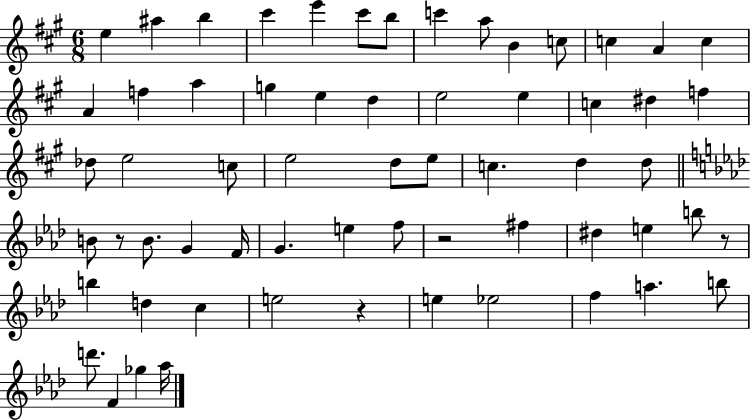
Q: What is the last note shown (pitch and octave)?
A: Ab5